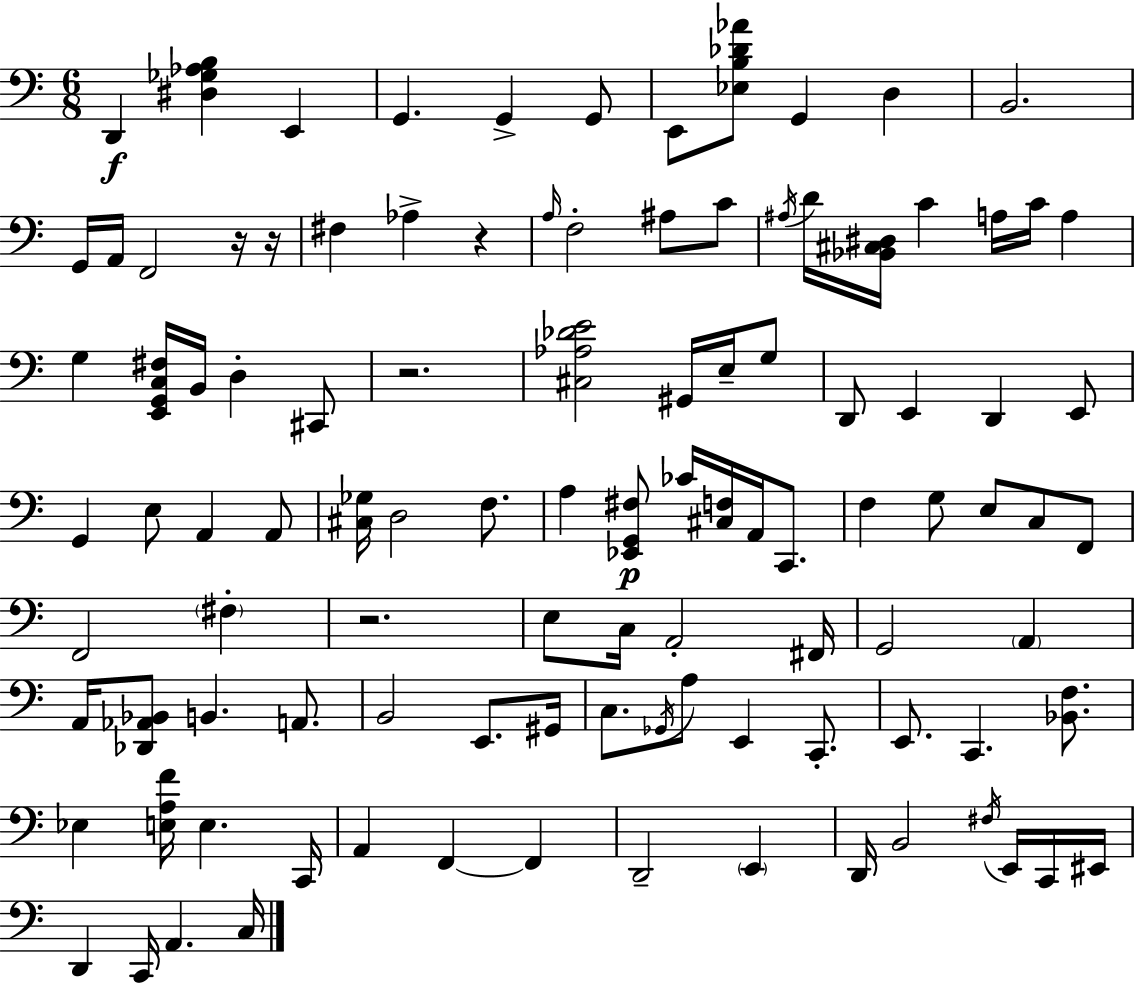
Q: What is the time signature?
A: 6/8